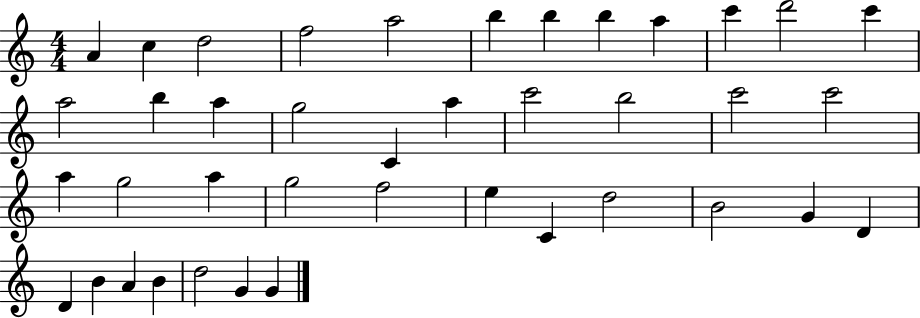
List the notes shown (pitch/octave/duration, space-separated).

A4/q C5/q D5/h F5/h A5/h B5/q B5/q B5/q A5/q C6/q D6/h C6/q A5/h B5/q A5/q G5/h C4/q A5/q C6/h B5/h C6/h C6/h A5/q G5/h A5/q G5/h F5/h E5/q C4/q D5/h B4/h G4/q D4/q D4/q B4/q A4/q B4/q D5/h G4/q G4/q